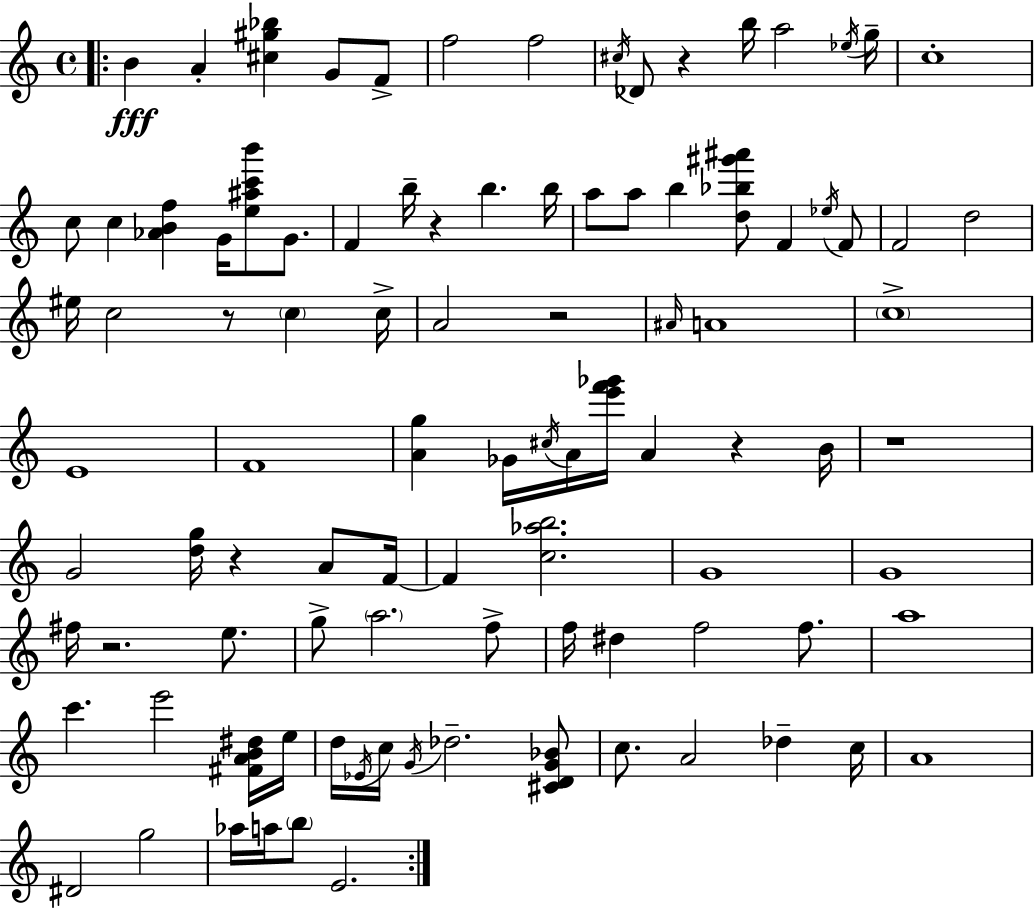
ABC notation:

X:1
T:
M:C
L:1/8
K:Am
|: !fff!B2 .A2 [^c^g_b]2 =G !accent!F | f4 f4 | {/^c/2} _D z2 b/2 a4 {/_e/2} !tenuto!g/2 | .c8 |
c c2 [_ABf]2 G/2 [e^ac'b'] G3/2 | F2 !tenuto!b/2 z2 b3 b/2 | a a b2 [d_b^g'^a'] F2 {/_e/2} F | F4 d4 |
^e/2 c4 z c2 !accent!c/2 | A4 z4 | {^A/2} =A8 | !accent!c8 |
E8 | F8 | [Ag]2 _G/2 {/^c/2} A/2 [e'f'_g']/2 A2 z2 B/2 | z8 |
G4 [dg]/2 z2 A F/2- | F2 [c_ab]6 | G8 | G8 |
^f/2 z6 e3/2 | !accent!g a6 !accent!f | f/2 ^d2 f4 f3/2 | a8 |
c'3 e'4 [^FAB^d]/2 e/2 | d/2 {/_E/2} c/2 {/G/2} !tenuto!_d6 [^C=DG_B] | c3/2 A4 !tenuto!_d2 c/2 | A8 |
^D4 g4 | _a/2 =a/2 b E6 :|